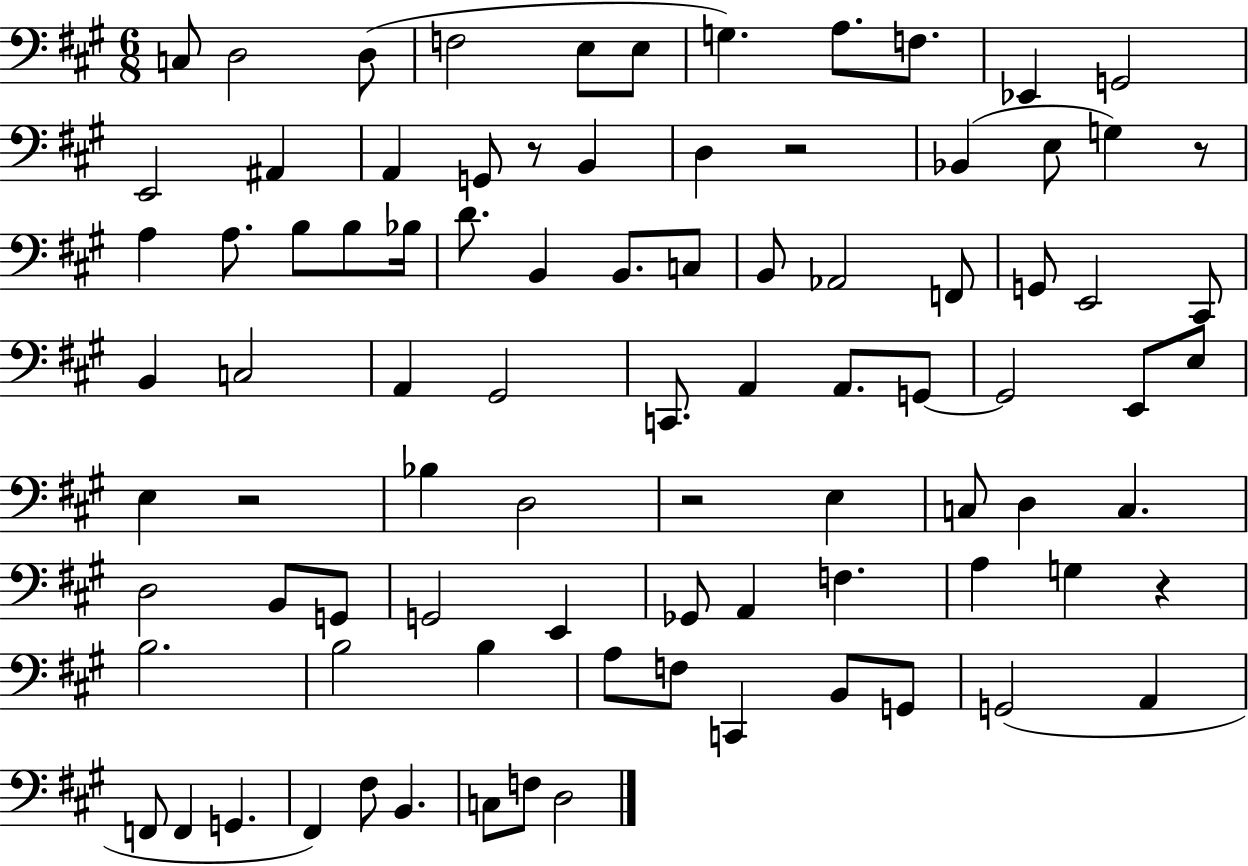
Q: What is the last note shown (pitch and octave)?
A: D3